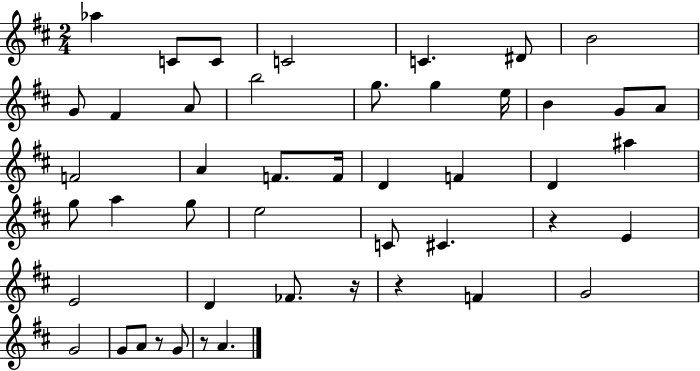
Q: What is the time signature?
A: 2/4